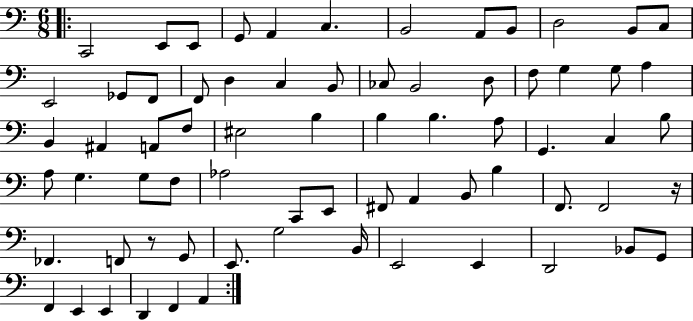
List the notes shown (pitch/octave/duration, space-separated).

C2/h E2/e E2/e G2/e A2/q C3/q. B2/h A2/e B2/e D3/h B2/e C3/e E2/h Gb2/e F2/e F2/e D3/q C3/q B2/e Cb3/e B2/h D3/e F3/e G3/q G3/e A3/q B2/q A#2/q A2/e F3/e E#3/h B3/q B3/q B3/q. A3/e G2/q. C3/q B3/e A3/e G3/q. G3/e F3/e Ab3/h C2/e E2/e F#2/e A2/q B2/e B3/q F2/e. F2/h R/s Fb2/q. F2/e R/e G2/e E2/e. G3/h B2/s E2/h E2/q D2/h Bb2/e G2/e F2/q E2/q E2/q D2/q F2/q A2/q